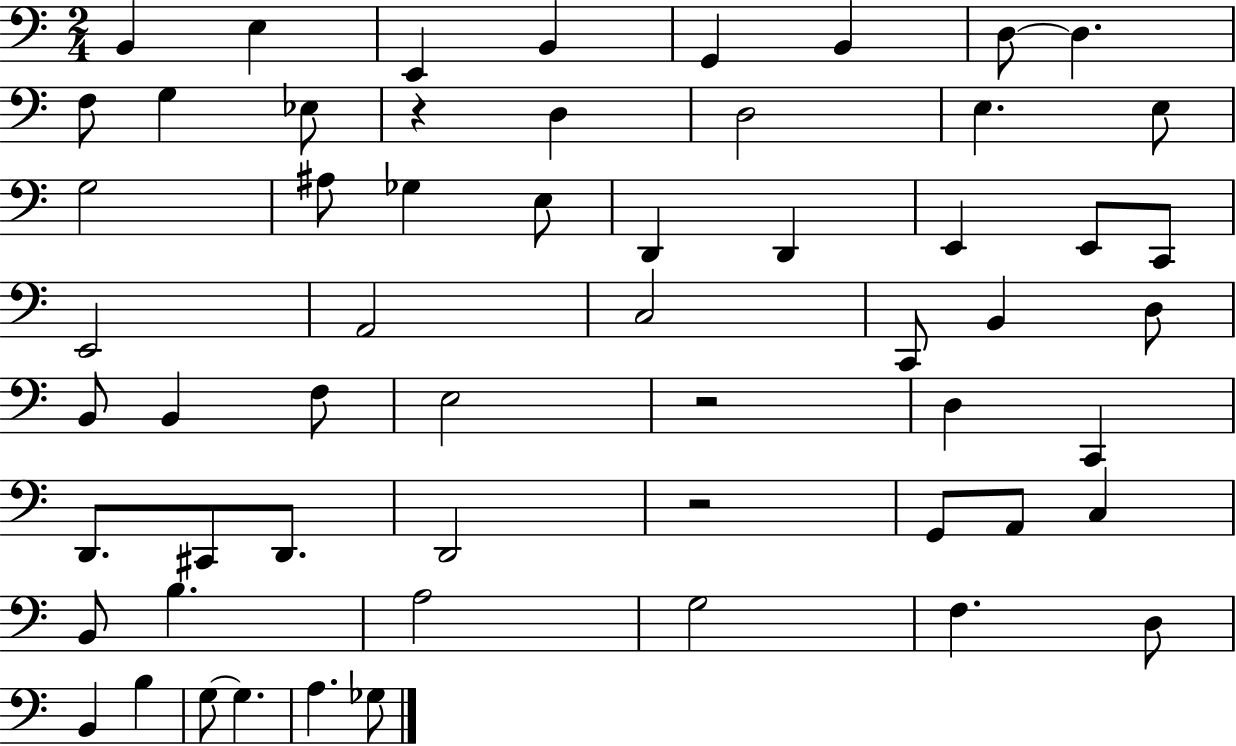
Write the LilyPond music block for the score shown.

{
  \clef bass
  \numericTimeSignature
  \time 2/4
  \key c \major
  b,4 e4 | e,4 b,4 | g,4 b,4 | d8~ d4. | \break f8 g4 ees8 | r4 d4 | d2 | e4. e8 | \break g2 | ais8 ges4 e8 | d,4 d,4 | e,4 e,8 c,8 | \break e,2 | a,2 | c2 | c,8 b,4 d8 | \break b,8 b,4 f8 | e2 | r2 | d4 c,4 | \break d,8. cis,8 d,8. | d,2 | r2 | g,8 a,8 c4 | \break b,8 b4. | a2 | g2 | f4. d8 | \break b,4 b4 | g8~ g4. | a4. ges8 | \bar "|."
}